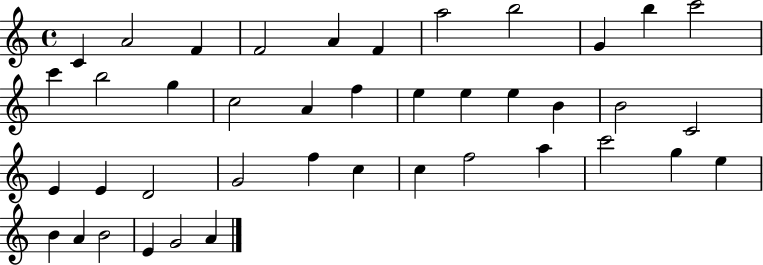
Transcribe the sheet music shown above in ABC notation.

X:1
T:
M:C
L:1/8
K:C
C2 A4 F2 | F4 A2 F2 | a4 b4 | G2 b2 c'4 |
c'2 b4 g2 | c4 A2 f2 | e2 e2 e2 B2 | B4 C4 |
E2 E2 D4 | G4 f2 c2 | c2 f4 a2 | c'4 g2 e2 |
B2 A2 B4 | E2 G4 A2 |]